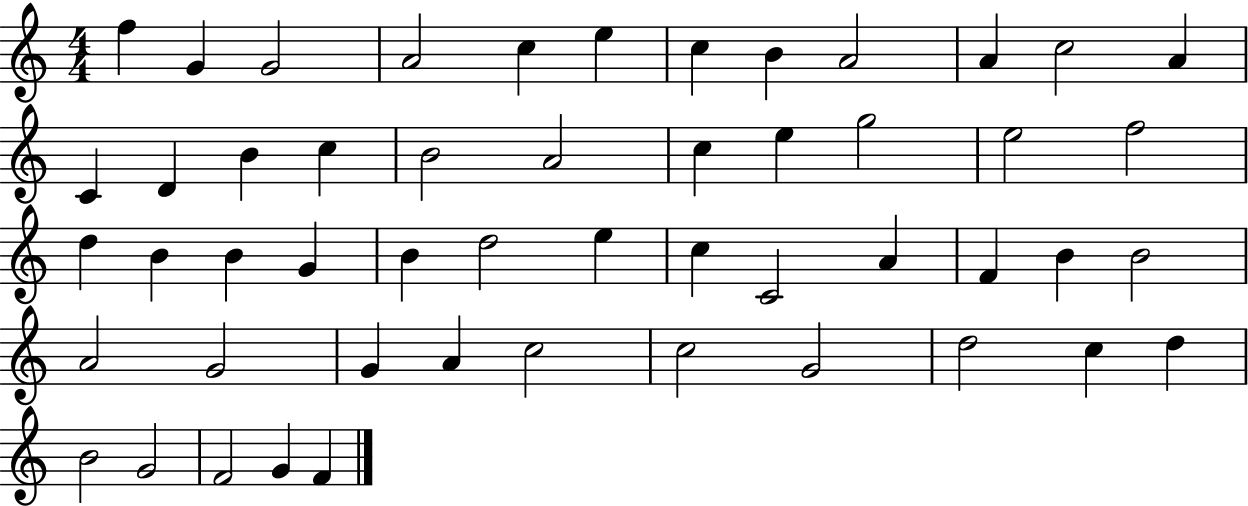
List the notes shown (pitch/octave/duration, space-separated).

F5/q G4/q G4/h A4/h C5/q E5/q C5/q B4/q A4/h A4/q C5/h A4/q C4/q D4/q B4/q C5/q B4/h A4/h C5/q E5/q G5/h E5/h F5/h D5/q B4/q B4/q G4/q B4/q D5/h E5/q C5/q C4/h A4/q F4/q B4/q B4/h A4/h G4/h G4/q A4/q C5/h C5/h G4/h D5/h C5/q D5/q B4/h G4/h F4/h G4/q F4/q